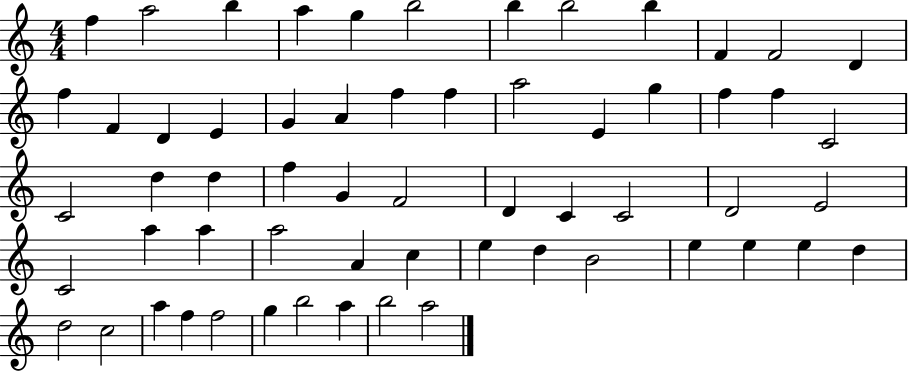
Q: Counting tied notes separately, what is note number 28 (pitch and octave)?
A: D5